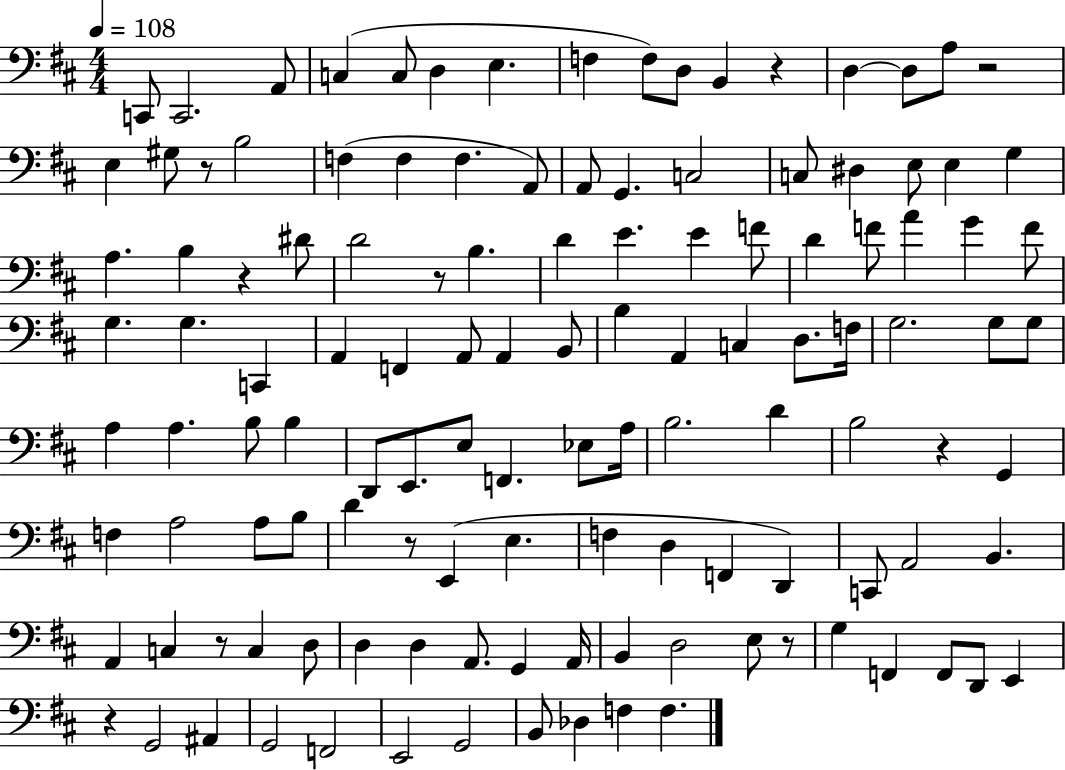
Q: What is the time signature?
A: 4/4